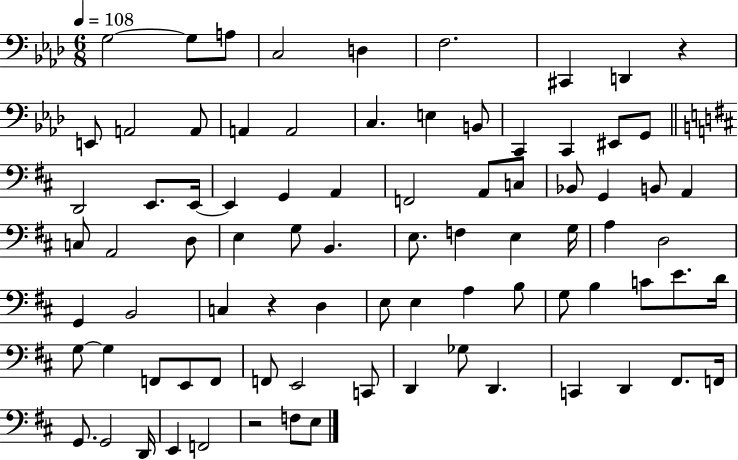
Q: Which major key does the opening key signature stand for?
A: Ab major